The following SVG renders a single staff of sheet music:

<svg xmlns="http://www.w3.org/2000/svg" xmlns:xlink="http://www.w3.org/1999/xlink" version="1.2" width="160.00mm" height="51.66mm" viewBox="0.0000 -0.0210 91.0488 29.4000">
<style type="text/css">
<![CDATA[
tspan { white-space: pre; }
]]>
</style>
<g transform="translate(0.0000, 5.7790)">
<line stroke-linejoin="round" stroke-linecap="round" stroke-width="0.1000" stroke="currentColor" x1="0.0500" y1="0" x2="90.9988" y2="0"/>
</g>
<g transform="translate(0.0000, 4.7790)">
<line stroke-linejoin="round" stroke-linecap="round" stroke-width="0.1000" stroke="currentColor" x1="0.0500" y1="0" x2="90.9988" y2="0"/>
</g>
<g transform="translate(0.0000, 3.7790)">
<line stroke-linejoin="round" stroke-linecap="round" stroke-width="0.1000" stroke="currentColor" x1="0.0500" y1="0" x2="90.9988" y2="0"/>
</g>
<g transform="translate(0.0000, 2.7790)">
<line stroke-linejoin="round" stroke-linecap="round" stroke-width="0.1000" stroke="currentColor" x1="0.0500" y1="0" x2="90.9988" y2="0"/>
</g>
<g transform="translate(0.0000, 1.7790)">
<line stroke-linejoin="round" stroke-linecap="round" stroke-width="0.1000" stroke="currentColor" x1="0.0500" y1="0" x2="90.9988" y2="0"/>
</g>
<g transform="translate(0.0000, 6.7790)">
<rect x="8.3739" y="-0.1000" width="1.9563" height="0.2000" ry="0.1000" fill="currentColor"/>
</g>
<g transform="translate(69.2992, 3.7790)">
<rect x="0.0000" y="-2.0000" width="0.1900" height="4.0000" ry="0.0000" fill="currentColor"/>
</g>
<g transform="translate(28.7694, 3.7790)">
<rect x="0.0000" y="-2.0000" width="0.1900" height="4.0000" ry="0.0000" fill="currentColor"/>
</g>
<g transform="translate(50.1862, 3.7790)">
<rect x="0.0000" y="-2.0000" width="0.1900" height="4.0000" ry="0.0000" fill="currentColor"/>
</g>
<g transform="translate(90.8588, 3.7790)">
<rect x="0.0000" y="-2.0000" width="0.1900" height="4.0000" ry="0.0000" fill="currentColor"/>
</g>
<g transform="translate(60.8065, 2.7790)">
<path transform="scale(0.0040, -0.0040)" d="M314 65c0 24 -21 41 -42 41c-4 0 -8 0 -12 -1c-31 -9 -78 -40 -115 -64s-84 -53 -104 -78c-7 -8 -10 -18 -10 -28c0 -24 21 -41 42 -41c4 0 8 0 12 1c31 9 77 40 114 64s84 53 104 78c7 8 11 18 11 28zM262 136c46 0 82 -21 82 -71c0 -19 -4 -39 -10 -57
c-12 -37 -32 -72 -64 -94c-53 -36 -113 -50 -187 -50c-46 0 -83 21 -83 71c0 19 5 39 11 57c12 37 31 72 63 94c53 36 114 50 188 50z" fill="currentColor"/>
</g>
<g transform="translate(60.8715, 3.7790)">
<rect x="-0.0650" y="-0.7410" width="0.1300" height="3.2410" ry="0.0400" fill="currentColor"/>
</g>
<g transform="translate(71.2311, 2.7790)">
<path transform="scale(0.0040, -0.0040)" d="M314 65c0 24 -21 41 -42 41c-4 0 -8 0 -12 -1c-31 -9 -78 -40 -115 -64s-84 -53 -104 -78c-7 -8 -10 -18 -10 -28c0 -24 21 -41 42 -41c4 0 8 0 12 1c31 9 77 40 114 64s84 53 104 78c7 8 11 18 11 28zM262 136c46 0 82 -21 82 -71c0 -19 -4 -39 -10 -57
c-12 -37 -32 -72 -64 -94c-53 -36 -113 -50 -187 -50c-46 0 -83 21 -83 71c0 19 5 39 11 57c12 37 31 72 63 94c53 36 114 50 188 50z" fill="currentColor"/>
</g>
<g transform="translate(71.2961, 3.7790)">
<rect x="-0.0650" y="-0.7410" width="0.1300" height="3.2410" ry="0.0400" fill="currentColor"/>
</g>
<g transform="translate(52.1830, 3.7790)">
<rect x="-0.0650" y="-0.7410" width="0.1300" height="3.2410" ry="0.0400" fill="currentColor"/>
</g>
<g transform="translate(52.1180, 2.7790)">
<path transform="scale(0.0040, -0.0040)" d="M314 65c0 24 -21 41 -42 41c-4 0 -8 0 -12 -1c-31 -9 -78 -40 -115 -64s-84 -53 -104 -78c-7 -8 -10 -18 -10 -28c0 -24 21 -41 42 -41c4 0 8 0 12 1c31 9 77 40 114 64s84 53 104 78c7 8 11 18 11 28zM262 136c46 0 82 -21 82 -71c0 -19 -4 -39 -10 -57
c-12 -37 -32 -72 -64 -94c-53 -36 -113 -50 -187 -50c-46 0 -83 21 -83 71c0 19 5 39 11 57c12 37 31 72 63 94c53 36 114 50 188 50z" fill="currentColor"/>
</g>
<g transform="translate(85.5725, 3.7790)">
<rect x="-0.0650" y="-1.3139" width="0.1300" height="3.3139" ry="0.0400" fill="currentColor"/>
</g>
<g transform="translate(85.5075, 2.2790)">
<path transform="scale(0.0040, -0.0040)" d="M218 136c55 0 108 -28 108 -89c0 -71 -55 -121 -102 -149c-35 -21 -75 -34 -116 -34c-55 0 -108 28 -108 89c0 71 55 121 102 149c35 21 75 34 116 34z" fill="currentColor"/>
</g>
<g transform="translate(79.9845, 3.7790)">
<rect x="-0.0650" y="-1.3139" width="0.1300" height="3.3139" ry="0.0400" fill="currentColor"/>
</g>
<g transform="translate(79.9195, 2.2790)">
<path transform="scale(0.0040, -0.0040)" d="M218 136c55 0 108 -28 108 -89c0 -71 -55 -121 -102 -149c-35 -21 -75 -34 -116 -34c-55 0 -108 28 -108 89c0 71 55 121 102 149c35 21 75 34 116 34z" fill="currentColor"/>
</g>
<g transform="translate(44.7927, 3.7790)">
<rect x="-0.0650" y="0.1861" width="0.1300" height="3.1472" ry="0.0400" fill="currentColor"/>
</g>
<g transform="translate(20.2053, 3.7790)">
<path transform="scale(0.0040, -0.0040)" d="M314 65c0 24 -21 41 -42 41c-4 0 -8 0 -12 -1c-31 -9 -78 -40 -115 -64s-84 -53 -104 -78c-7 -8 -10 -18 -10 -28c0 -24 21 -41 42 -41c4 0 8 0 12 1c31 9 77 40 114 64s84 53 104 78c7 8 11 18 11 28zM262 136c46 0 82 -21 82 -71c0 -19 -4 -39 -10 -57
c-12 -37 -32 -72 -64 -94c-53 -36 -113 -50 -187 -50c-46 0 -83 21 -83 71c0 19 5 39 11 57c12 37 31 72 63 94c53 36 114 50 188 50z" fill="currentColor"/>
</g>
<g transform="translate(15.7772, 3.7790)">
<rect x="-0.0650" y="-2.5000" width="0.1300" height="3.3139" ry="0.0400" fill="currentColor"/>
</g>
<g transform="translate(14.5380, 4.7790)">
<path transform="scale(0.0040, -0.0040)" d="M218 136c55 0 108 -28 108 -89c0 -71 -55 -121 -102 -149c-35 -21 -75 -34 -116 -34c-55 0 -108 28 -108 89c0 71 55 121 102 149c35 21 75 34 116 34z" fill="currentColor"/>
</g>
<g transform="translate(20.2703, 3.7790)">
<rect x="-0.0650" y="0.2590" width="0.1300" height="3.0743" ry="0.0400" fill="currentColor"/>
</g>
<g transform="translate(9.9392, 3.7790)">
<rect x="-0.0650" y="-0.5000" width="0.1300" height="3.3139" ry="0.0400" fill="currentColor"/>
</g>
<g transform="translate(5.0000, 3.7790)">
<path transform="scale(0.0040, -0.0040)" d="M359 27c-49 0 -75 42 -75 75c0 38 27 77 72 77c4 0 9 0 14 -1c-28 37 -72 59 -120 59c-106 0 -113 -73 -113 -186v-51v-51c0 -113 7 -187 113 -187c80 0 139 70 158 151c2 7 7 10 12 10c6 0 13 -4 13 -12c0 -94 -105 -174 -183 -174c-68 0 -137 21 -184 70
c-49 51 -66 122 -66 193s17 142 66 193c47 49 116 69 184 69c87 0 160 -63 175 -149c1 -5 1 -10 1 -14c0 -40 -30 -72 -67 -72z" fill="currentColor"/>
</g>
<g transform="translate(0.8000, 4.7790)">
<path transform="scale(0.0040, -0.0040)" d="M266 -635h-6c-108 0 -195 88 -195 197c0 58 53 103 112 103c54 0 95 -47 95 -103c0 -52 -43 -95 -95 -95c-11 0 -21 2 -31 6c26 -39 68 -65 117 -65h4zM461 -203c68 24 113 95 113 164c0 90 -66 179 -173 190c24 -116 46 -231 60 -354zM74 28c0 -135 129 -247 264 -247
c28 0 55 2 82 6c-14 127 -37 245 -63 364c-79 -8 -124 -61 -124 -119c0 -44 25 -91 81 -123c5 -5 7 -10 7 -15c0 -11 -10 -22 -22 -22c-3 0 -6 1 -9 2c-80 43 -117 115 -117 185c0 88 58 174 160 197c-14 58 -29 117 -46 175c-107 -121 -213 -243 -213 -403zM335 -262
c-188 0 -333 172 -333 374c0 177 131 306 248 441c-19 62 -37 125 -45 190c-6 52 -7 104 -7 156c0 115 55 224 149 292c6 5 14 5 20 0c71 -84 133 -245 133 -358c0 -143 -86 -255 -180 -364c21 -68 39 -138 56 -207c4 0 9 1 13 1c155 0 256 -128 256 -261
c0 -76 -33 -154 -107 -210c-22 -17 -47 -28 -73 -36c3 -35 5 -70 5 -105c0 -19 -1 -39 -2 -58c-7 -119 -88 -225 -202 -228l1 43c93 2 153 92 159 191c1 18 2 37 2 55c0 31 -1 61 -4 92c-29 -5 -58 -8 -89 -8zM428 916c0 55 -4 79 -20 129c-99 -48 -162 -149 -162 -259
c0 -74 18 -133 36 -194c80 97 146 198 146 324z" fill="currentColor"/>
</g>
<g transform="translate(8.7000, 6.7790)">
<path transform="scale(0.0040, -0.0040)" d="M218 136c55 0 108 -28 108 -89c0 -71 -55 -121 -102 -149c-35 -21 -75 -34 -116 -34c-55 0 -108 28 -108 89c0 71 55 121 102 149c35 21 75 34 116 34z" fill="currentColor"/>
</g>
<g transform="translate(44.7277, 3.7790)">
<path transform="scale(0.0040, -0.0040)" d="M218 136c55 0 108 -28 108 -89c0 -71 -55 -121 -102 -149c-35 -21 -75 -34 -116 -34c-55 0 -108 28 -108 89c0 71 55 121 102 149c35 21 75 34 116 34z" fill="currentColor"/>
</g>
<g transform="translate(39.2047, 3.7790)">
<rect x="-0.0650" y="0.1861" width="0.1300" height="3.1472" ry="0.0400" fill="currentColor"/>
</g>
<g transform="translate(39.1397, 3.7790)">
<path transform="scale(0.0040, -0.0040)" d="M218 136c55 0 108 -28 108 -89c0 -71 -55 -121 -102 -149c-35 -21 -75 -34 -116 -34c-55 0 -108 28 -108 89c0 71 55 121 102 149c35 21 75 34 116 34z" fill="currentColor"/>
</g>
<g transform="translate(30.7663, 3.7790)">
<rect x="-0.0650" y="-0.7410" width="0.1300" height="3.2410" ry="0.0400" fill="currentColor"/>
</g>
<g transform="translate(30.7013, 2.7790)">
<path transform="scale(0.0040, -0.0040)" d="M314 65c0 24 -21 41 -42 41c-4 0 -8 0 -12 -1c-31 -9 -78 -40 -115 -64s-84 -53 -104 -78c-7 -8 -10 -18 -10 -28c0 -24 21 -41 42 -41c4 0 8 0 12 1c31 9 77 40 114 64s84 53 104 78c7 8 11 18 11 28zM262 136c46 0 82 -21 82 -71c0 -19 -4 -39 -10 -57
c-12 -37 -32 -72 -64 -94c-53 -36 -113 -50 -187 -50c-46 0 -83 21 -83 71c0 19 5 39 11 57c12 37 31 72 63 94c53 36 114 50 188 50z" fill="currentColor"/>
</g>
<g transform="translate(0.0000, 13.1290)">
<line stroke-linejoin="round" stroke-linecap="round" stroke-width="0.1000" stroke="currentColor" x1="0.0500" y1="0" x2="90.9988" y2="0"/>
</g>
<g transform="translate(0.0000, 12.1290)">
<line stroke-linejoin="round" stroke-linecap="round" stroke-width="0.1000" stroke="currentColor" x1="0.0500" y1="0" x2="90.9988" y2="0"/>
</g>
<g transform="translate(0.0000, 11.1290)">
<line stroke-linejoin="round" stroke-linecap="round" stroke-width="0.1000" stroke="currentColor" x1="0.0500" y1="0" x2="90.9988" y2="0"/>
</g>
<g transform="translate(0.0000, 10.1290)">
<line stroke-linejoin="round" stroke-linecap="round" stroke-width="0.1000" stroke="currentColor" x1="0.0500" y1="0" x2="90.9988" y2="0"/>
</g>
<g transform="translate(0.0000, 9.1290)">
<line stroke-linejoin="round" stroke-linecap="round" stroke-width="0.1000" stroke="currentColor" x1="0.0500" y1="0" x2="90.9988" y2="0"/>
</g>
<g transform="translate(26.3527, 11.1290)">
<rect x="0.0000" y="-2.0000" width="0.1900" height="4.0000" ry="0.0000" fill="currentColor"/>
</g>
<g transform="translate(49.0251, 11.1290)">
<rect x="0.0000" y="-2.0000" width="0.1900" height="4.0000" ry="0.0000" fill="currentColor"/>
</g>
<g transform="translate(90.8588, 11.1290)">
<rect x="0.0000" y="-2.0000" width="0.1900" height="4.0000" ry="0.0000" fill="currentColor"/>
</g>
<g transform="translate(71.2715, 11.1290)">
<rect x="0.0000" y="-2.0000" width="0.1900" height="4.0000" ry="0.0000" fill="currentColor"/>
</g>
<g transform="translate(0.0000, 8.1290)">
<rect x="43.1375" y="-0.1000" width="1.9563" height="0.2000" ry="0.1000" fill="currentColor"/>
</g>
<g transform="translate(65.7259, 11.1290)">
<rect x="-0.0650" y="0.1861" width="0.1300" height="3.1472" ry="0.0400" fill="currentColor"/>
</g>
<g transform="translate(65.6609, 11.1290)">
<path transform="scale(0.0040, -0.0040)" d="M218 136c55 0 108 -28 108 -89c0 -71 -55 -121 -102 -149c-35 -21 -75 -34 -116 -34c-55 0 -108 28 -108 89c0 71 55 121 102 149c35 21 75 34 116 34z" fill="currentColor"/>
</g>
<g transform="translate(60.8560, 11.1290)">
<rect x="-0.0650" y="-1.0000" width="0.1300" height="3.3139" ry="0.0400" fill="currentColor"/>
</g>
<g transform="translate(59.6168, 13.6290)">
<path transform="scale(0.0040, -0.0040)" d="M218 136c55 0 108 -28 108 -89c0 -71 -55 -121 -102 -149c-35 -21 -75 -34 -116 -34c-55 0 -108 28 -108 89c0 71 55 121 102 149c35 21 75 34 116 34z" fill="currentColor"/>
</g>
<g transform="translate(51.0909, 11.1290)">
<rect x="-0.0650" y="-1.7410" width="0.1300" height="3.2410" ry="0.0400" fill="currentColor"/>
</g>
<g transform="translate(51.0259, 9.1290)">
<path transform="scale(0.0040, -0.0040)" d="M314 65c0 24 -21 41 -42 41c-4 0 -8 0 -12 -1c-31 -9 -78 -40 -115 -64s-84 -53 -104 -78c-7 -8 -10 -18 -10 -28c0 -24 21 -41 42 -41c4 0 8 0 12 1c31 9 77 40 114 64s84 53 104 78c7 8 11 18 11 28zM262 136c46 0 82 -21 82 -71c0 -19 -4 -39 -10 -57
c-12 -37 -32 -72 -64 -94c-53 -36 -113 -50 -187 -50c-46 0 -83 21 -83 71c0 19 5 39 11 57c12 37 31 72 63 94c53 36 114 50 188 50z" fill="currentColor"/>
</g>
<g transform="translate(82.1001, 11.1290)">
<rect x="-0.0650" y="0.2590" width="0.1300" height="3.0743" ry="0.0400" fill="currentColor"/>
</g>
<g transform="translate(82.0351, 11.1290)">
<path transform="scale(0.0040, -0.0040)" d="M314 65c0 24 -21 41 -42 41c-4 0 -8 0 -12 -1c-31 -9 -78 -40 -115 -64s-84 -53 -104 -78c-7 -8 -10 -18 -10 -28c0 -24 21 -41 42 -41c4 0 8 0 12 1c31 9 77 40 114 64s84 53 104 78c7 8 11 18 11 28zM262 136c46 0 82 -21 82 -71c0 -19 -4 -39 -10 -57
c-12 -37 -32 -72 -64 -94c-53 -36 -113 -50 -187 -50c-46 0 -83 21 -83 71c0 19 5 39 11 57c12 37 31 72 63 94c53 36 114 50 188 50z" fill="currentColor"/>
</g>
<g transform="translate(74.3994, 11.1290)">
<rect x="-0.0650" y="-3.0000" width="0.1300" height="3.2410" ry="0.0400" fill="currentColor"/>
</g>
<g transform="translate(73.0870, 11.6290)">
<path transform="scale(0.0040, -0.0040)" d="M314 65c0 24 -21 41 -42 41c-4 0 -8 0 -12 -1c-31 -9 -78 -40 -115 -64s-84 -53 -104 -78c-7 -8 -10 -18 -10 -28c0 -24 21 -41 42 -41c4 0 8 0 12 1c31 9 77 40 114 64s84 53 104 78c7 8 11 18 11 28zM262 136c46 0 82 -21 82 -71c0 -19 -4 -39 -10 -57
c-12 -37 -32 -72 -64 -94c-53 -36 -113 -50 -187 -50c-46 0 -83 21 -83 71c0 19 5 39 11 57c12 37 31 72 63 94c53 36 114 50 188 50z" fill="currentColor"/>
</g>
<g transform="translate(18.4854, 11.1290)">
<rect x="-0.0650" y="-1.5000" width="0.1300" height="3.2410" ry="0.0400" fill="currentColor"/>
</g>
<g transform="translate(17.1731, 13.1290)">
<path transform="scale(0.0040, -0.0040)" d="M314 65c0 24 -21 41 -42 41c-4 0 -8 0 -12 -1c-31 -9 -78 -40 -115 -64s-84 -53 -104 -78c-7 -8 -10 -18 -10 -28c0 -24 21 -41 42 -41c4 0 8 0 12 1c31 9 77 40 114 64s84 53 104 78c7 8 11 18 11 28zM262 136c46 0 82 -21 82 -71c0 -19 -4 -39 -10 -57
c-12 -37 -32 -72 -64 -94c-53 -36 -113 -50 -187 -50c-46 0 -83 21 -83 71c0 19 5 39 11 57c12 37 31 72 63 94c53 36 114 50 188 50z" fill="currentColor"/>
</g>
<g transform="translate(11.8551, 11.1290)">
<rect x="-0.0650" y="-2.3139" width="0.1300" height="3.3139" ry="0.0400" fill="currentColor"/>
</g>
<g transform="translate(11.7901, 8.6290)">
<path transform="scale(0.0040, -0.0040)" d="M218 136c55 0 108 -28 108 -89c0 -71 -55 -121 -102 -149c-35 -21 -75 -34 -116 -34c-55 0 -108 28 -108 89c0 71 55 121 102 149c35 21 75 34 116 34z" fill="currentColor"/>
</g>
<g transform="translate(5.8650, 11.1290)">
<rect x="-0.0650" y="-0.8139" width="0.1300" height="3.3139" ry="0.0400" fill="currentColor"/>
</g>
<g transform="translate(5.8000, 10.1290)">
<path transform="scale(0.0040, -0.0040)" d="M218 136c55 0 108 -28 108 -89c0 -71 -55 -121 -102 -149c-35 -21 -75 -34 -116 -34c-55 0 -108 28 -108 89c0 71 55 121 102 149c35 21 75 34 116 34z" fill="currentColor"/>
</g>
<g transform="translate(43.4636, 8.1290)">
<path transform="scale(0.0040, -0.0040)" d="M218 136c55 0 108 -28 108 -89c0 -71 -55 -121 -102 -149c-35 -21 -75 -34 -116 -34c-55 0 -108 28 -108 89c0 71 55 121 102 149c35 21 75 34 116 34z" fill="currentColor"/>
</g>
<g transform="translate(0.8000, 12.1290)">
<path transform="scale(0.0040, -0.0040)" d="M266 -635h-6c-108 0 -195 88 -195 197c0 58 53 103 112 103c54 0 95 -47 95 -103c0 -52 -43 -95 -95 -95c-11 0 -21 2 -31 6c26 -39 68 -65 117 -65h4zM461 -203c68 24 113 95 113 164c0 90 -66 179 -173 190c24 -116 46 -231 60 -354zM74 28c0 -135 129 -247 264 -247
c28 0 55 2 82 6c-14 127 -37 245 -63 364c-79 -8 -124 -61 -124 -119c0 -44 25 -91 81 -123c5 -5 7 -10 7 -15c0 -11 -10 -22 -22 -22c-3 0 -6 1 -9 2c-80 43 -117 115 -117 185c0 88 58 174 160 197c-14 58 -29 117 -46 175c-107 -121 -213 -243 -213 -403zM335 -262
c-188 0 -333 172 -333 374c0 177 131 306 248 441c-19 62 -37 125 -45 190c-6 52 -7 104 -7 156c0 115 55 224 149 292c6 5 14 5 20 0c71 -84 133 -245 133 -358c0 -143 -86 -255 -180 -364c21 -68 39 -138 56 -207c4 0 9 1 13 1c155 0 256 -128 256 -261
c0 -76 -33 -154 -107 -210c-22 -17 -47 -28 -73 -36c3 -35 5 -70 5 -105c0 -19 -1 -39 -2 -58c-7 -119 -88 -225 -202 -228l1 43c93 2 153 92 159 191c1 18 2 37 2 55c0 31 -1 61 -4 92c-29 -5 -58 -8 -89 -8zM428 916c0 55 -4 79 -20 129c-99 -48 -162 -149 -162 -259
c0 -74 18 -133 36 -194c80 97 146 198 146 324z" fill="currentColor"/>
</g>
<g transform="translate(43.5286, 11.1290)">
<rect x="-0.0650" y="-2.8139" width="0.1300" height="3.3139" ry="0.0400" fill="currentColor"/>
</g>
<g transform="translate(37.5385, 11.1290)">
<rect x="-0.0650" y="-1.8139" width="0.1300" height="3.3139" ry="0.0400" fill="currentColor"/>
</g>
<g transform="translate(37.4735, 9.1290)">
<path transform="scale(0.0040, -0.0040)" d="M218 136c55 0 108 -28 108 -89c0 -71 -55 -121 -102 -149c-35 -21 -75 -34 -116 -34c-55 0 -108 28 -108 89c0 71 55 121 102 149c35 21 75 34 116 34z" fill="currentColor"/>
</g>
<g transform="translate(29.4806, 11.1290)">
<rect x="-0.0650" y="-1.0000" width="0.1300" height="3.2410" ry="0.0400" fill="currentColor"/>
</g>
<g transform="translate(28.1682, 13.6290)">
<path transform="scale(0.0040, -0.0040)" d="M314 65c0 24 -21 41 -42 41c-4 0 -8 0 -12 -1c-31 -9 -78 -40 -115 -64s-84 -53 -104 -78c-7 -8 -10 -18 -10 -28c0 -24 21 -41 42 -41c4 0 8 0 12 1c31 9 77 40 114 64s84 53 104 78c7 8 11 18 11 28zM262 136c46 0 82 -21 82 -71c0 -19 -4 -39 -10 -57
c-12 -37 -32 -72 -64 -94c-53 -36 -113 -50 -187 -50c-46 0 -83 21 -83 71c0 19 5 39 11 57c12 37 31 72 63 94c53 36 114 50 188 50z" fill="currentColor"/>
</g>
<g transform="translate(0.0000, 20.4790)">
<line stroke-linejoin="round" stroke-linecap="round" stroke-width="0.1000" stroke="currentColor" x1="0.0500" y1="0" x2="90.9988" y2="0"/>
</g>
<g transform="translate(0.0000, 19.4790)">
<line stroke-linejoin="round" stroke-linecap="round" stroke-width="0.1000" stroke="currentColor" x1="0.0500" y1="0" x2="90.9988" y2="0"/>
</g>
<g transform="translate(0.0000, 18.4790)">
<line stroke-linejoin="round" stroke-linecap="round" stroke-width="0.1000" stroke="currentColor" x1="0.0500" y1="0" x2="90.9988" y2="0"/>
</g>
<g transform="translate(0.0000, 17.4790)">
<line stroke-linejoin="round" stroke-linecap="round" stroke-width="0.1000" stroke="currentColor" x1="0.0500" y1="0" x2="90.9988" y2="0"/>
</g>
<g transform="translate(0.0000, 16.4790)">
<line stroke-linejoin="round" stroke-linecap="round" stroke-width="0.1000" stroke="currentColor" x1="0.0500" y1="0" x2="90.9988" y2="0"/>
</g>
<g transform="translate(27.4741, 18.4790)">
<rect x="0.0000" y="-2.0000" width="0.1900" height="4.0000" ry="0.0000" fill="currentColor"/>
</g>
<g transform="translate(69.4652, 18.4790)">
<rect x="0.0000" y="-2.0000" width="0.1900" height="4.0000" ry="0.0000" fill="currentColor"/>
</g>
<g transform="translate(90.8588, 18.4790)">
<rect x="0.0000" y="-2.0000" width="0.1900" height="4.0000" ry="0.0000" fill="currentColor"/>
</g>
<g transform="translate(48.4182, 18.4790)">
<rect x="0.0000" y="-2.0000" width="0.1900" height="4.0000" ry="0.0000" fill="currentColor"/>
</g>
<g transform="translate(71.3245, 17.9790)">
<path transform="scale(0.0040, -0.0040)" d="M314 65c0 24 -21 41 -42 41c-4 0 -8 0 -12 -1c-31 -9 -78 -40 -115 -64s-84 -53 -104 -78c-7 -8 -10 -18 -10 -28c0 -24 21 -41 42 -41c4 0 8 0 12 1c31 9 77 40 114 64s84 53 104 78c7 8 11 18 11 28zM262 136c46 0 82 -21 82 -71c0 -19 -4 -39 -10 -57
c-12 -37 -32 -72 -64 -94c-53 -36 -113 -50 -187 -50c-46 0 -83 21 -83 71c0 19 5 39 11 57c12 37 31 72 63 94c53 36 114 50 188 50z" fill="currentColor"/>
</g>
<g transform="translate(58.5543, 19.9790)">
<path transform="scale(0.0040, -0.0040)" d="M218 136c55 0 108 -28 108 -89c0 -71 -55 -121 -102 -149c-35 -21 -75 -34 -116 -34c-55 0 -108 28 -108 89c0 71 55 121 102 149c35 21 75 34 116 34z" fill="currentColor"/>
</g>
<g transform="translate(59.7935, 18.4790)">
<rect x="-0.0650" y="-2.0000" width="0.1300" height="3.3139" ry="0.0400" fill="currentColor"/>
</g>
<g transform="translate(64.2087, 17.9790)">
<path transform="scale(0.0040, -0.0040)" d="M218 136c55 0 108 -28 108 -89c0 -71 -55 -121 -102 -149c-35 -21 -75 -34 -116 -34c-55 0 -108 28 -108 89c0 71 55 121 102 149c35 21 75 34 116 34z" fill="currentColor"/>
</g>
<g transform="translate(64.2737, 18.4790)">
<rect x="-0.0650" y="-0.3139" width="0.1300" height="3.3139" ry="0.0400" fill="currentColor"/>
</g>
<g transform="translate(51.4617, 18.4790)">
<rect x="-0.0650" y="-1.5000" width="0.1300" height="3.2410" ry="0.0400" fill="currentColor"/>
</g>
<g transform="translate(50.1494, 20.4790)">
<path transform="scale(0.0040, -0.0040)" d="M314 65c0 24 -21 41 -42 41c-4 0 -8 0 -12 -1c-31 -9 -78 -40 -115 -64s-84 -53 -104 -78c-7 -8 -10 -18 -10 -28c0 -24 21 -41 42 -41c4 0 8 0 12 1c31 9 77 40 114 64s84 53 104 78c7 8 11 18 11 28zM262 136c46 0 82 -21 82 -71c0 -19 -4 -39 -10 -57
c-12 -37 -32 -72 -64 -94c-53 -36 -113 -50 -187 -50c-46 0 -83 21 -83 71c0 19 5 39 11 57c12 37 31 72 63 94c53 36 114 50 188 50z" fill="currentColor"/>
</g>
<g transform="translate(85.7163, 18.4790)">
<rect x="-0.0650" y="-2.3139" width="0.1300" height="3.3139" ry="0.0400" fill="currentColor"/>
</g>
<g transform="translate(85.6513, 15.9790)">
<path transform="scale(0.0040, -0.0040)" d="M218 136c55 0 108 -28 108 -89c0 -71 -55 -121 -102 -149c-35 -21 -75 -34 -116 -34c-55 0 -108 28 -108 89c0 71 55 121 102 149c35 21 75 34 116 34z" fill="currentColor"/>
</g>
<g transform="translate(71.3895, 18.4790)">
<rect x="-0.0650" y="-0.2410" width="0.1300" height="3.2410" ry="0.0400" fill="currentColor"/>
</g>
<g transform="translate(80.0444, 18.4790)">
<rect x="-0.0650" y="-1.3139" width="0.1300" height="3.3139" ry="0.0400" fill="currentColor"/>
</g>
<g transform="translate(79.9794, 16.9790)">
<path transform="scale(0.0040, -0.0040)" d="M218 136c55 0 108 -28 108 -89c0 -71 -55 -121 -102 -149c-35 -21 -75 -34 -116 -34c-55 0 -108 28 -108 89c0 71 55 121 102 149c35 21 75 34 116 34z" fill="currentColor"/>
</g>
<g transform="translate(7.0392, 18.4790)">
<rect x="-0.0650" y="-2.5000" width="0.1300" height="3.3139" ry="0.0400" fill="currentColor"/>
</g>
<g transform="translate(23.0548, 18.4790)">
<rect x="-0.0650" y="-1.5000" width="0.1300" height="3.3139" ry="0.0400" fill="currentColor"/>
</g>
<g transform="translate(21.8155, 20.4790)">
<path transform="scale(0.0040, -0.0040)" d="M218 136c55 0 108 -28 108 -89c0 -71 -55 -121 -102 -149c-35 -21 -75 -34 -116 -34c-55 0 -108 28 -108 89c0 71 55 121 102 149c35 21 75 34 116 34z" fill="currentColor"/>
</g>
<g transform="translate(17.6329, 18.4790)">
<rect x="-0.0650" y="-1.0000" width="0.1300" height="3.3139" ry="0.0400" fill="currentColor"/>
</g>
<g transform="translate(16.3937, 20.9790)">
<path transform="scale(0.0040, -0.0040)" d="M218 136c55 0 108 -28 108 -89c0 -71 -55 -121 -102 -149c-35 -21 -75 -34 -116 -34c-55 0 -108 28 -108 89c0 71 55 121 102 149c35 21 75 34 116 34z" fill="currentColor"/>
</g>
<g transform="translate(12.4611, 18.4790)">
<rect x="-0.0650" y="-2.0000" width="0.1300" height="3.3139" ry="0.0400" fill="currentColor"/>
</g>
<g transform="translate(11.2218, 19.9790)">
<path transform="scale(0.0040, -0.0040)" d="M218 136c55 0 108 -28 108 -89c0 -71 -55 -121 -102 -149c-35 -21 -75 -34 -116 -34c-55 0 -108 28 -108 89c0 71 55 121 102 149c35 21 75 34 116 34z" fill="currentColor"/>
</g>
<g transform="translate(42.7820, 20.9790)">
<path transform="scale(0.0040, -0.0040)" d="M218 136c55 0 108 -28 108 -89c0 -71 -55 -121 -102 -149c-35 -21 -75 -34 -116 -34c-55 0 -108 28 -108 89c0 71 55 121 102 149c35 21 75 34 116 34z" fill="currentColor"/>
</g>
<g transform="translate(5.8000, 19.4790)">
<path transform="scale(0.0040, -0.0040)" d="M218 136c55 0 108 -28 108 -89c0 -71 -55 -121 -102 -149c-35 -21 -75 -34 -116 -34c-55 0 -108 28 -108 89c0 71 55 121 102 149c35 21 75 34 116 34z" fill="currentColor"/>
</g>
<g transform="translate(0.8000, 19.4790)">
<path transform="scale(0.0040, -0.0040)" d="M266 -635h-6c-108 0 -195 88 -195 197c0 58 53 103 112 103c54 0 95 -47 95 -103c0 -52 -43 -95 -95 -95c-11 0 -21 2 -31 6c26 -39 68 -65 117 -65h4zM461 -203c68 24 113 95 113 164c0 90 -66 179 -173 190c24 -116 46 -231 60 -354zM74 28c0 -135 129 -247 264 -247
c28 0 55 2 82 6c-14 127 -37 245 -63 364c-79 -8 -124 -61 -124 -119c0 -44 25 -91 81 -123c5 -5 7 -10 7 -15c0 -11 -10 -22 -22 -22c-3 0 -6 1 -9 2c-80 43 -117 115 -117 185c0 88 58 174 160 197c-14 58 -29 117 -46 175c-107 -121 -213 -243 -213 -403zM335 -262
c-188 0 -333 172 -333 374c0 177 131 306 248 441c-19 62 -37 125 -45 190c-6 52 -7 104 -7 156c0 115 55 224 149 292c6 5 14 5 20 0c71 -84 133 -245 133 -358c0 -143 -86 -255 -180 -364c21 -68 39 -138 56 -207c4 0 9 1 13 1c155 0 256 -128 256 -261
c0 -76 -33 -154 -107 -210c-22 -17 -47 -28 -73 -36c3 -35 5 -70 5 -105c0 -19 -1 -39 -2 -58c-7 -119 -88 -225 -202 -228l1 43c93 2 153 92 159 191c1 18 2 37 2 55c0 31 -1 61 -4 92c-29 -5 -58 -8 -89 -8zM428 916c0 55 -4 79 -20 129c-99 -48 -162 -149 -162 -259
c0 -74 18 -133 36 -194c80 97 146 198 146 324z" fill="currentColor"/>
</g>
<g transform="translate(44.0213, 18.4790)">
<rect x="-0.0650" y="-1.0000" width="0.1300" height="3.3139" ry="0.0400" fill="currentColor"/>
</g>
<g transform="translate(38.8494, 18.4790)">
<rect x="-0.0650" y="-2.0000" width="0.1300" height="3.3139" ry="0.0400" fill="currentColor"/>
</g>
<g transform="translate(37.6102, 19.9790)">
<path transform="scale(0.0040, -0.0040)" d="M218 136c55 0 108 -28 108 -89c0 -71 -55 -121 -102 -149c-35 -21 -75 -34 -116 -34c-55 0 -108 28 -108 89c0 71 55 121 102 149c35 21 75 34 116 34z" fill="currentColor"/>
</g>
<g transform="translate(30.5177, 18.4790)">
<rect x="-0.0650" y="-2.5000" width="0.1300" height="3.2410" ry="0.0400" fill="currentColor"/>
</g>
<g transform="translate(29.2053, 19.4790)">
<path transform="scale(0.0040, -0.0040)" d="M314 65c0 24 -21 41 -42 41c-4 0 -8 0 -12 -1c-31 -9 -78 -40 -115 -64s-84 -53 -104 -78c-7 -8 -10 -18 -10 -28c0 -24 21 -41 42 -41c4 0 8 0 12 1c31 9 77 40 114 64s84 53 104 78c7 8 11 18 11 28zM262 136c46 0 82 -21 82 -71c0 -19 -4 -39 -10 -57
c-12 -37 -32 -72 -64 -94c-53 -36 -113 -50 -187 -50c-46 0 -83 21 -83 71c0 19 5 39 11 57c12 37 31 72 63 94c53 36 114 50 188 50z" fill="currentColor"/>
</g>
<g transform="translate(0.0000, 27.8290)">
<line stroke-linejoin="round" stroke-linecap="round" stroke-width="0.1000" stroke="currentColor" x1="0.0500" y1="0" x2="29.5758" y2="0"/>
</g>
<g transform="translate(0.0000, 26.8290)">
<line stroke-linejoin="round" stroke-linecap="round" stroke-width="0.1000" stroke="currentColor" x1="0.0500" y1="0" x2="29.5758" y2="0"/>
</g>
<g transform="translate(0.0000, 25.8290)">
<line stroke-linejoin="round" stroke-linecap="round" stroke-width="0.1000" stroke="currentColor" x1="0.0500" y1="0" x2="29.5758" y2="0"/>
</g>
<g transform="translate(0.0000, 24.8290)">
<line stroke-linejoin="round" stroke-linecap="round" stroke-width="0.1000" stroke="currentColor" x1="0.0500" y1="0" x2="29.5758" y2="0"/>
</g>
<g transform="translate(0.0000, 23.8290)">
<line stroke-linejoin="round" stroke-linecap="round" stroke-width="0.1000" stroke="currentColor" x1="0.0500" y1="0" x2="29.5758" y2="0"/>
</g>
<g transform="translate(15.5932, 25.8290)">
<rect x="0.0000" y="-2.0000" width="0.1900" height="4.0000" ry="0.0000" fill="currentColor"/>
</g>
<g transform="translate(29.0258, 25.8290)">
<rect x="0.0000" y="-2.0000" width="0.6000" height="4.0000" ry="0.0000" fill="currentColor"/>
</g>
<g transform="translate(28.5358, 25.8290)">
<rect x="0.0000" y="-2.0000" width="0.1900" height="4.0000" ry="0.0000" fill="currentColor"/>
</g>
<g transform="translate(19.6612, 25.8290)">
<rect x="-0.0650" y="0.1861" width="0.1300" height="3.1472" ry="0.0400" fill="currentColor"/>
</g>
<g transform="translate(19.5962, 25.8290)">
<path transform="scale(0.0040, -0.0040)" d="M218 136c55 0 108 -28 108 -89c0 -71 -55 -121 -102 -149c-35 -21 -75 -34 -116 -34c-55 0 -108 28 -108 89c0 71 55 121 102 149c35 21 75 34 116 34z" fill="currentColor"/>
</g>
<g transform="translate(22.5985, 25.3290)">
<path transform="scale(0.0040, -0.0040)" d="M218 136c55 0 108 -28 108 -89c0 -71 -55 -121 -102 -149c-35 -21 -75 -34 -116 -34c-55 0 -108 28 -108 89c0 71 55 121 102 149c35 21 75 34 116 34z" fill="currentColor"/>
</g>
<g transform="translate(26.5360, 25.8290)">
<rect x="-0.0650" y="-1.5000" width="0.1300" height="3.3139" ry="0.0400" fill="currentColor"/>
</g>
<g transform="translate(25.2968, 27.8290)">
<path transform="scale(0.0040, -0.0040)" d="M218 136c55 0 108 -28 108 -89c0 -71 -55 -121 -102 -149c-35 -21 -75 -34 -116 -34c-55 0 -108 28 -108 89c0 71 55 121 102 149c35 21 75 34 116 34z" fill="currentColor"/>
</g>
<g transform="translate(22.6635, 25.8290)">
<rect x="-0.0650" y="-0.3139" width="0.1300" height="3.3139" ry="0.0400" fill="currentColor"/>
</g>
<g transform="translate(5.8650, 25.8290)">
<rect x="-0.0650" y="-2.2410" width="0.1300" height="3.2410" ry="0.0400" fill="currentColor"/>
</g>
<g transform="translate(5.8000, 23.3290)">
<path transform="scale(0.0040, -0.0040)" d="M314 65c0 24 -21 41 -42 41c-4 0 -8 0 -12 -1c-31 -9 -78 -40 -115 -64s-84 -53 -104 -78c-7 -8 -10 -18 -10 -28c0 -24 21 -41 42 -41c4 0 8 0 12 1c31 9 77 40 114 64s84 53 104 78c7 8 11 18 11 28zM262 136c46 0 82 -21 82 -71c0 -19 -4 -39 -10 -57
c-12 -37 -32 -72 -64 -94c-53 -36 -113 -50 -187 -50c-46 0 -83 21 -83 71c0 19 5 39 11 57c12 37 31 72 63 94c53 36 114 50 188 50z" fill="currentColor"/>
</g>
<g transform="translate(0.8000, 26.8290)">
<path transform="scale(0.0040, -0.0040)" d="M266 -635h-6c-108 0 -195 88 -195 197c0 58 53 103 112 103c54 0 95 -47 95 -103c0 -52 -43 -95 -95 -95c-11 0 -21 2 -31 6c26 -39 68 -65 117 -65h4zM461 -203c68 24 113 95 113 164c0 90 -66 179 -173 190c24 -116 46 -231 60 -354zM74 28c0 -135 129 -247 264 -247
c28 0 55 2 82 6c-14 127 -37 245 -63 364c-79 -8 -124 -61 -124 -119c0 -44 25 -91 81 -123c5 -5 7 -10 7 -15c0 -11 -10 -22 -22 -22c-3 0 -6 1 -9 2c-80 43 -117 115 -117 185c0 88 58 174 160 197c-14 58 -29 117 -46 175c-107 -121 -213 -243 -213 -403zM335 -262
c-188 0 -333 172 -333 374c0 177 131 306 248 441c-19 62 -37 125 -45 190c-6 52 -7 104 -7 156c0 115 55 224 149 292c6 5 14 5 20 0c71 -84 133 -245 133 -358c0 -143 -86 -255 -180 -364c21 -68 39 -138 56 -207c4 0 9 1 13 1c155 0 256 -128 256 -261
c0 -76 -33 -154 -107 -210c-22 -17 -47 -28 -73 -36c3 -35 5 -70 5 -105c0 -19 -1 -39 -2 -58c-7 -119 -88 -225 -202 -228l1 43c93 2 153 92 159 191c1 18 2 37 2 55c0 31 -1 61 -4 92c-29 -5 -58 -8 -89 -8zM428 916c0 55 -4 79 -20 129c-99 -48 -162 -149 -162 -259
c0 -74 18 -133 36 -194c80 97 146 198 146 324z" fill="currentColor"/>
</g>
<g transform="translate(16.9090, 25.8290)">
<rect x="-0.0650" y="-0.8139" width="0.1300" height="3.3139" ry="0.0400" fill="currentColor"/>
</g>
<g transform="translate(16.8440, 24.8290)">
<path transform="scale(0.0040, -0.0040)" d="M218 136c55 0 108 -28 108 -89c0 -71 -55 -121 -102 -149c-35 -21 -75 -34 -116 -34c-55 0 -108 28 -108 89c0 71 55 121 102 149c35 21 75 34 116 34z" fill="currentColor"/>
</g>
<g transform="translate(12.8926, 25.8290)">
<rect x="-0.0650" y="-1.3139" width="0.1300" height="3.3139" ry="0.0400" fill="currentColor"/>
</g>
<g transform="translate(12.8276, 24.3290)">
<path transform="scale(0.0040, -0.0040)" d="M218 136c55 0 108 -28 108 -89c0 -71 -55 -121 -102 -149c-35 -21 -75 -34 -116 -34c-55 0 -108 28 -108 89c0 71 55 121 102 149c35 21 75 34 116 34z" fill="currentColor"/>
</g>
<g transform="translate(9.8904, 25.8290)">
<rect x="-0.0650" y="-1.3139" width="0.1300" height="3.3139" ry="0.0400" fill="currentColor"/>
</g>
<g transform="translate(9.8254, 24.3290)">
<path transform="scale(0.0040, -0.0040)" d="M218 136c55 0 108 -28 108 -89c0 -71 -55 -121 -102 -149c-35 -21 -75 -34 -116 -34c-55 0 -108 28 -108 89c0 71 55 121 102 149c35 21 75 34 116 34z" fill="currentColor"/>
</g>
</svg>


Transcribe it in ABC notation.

X:1
T:
M:C
L:1/8
K:C
C2 G2 B4 | d4 B2 B2 | d4 d4 | d4 e2 e2 |
d2 g2 E4 | D4 f2 a2 | f4 D2 B2 | A4 B4 |
G2 F2 D2 E2 | G4 F2 D2 | E4 F2 c2 | c4 e2 g2 |
g4 e2 e2 | d2 B2 c2 E2 |]